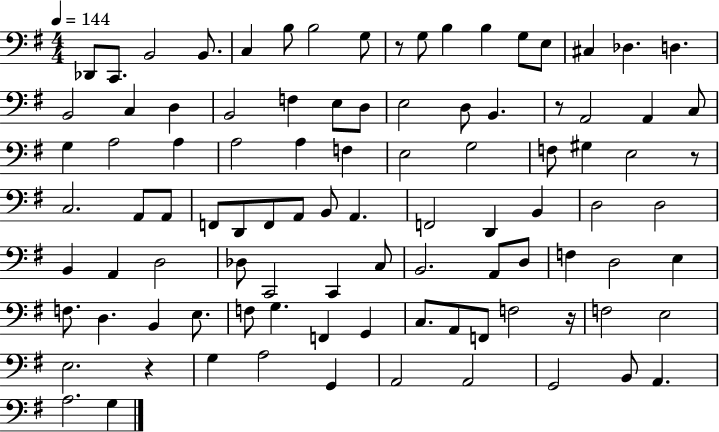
Db2/e C2/e. B2/h B2/e. C3/q B3/e B3/h G3/e R/e G3/e B3/q B3/q G3/e E3/e C#3/q Db3/q. D3/q. B2/h C3/q D3/q B2/h F3/q E3/e D3/e E3/h D3/e B2/q. R/e A2/h A2/q C3/e G3/q A3/h A3/q A3/h A3/q F3/q E3/h G3/h F3/e G#3/q E3/h R/e C3/h. A2/e A2/e F2/e D2/e F2/e A2/e B2/e A2/q. F2/h D2/q B2/q D3/h D3/h B2/q A2/q D3/h Db3/e C2/h C2/q C3/e B2/h. A2/e D3/e F3/q D3/h E3/q F3/e. D3/q. B2/q E3/e. F3/e G3/q. F2/q G2/q C3/e. A2/e F2/e F3/h R/s F3/h E3/h E3/h. R/q G3/q A3/h G2/q A2/h A2/h G2/h B2/e A2/q. A3/h. G3/q